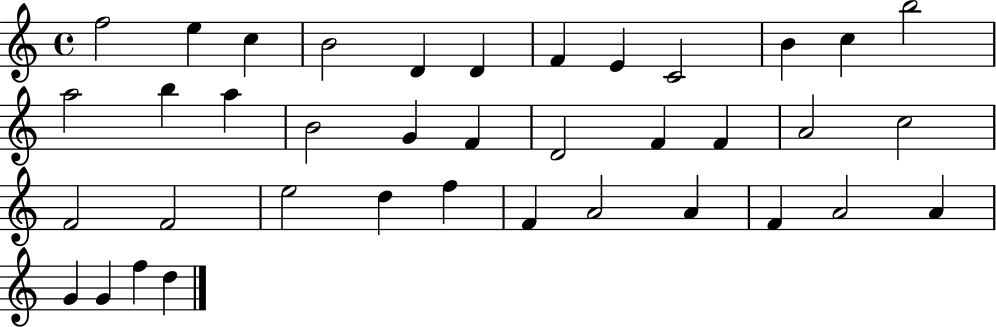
{
  \clef treble
  \time 4/4
  \defaultTimeSignature
  \key c \major
  f''2 e''4 c''4 | b'2 d'4 d'4 | f'4 e'4 c'2 | b'4 c''4 b''2 | \break a''2 b''4 a''4 | b'2 g'4 f'4 | d'2 f'4 f'4 | a'2 c''2 | \break f'2 f'2 | e''2 d''4 f''4 | f'4 a'2 a'4 | f'4 a'2 a'4 | \break g'4 g'4 f''4 d''4 | \bar "|."
}